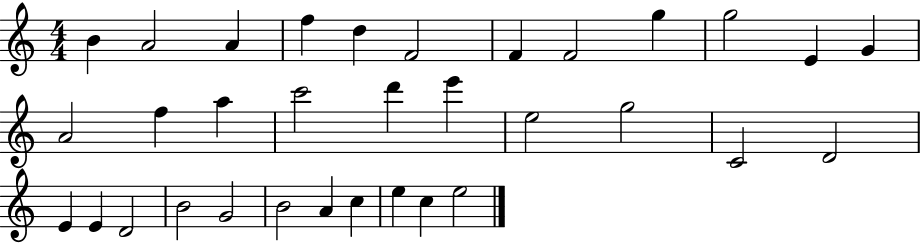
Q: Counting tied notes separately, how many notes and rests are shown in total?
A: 33